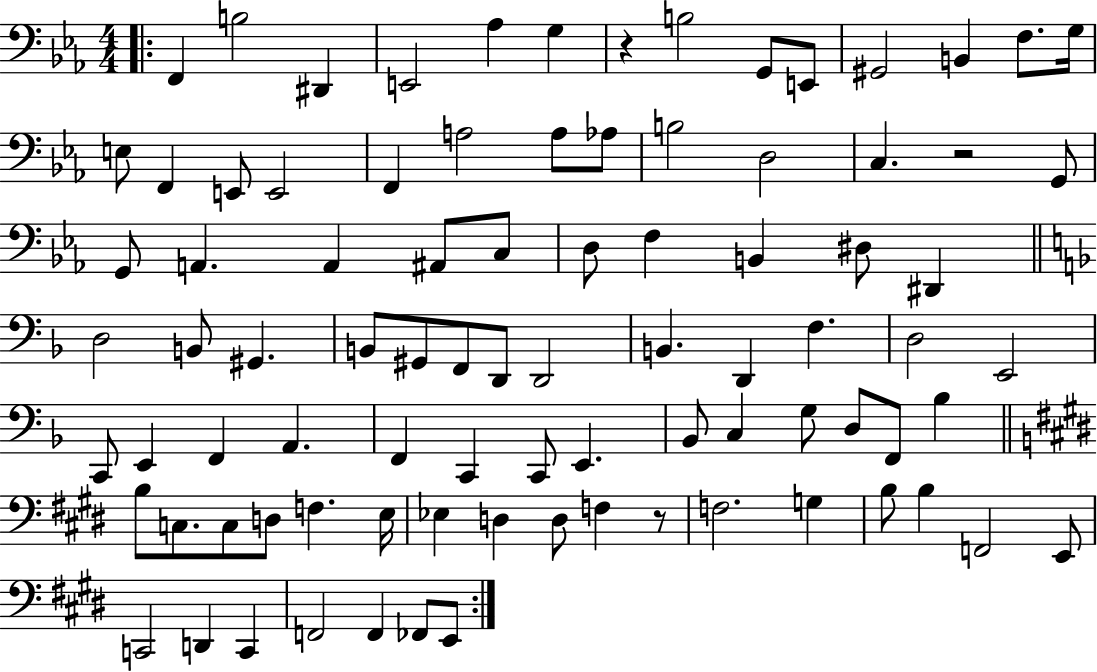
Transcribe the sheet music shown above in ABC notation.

X:1
T:
M:4/4
L:1/8
K:Eb clef=bass
|: F,,2 =B,4 ^D,,2 | =E,,4 A,2 G,2 | z2 =B,4 G,, =E,, | ^G,,4 =B,,2 F,3/2 =G,/2 |
=E, F,,2 =E,, =E,,4 | F,,2 =A,4 =A, _A, | =B,4 D,4 | C,3 z4 G,, |
G,, =A,,3 =A,,2 ^A,, C, | D, F,2 =B,,2 ^D, ^D,,2 ||
K:F clef=bass
D,4 =B,, ^G,,3 | =B,, ^G,, F,, D,, D,,4 | =B,,3 D,,2 F,3 | D,4 E,,4 |
C,, E,,2 F,,2 A,,3 | F,,2 C,,2 C,, E,,3 | B,, C,2 G, D, F,, B,2 ||
K:E clef=bass
B, =C,3/2 =C, =D, =F,3 E,/2 | _E,2 =D,2 =D, =F,2 z | =F,6 =G,2 | B, B,2 =F,,4 E,, |
=C,,4 =D,,2 =C,,2 | =F,,4 =F,,2 _F,, E,, :|